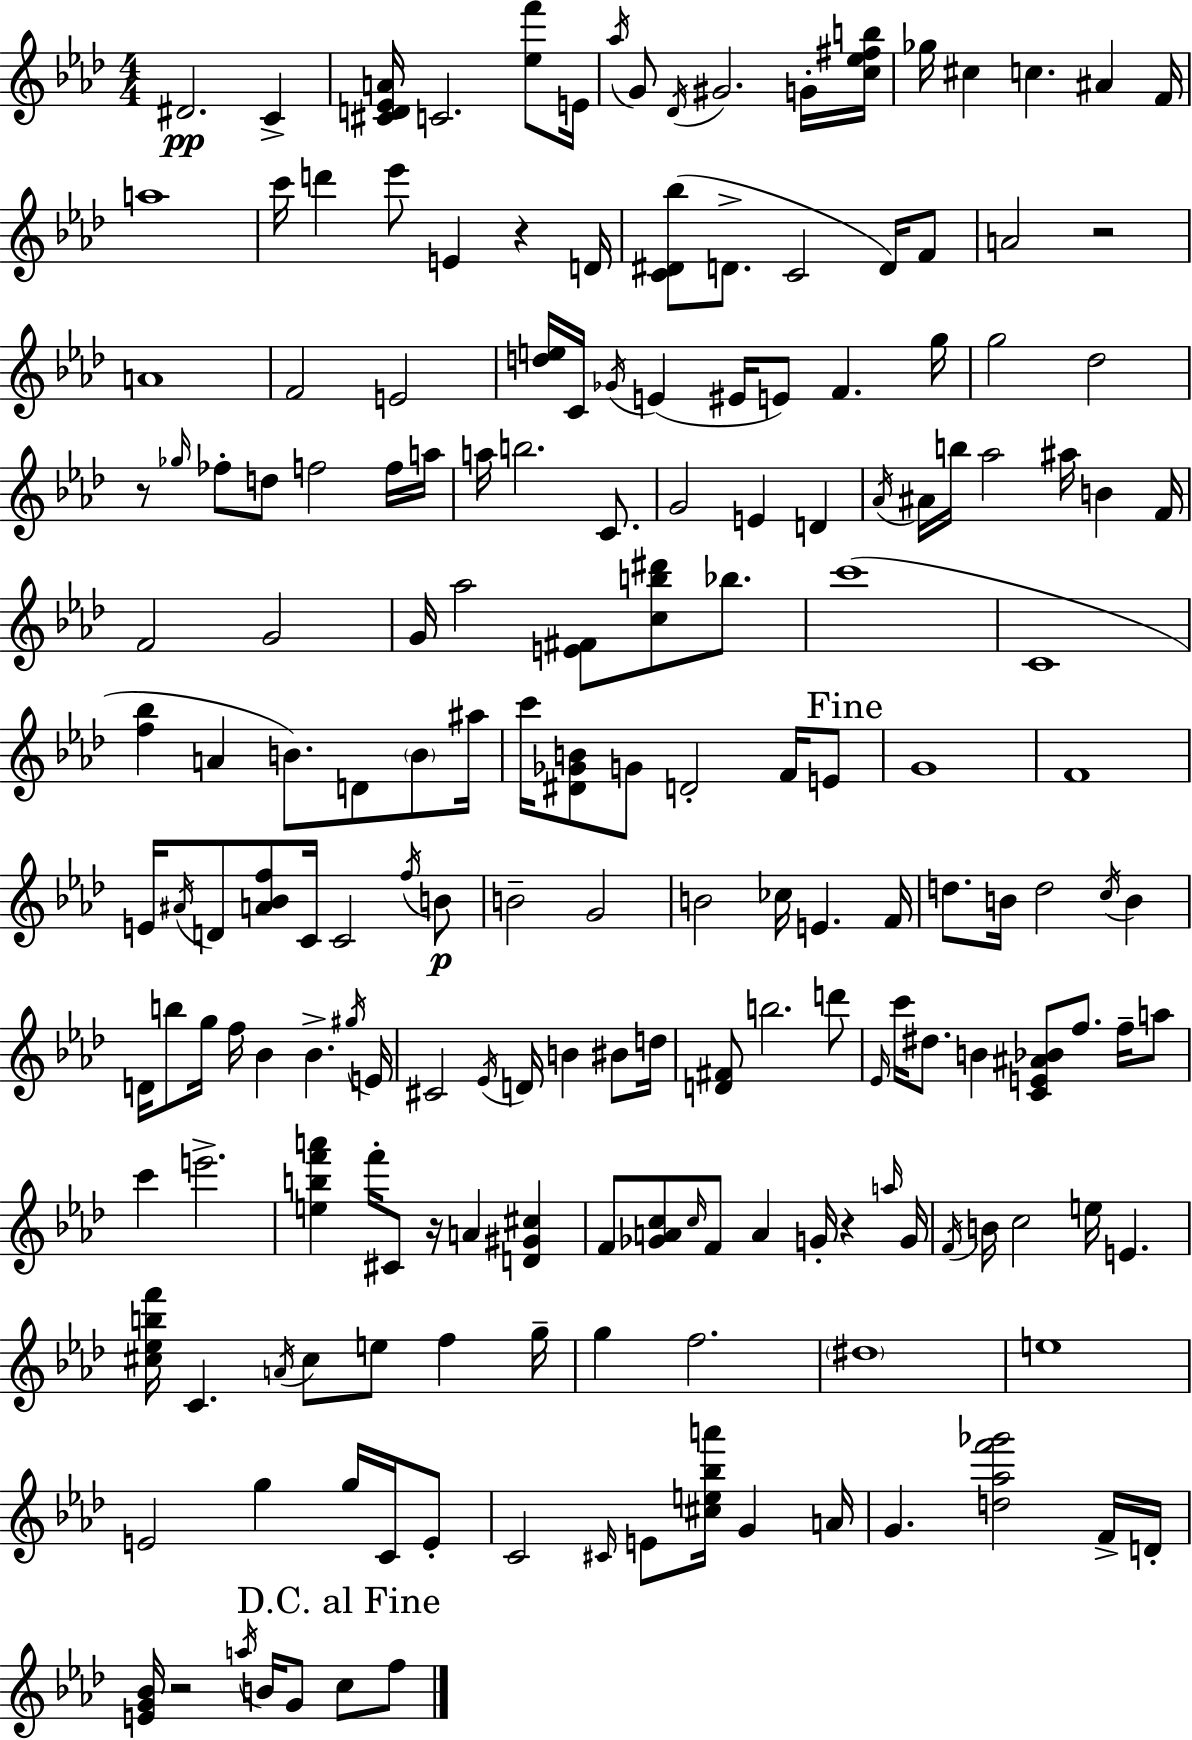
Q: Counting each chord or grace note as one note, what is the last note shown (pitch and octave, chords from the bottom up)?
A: F5